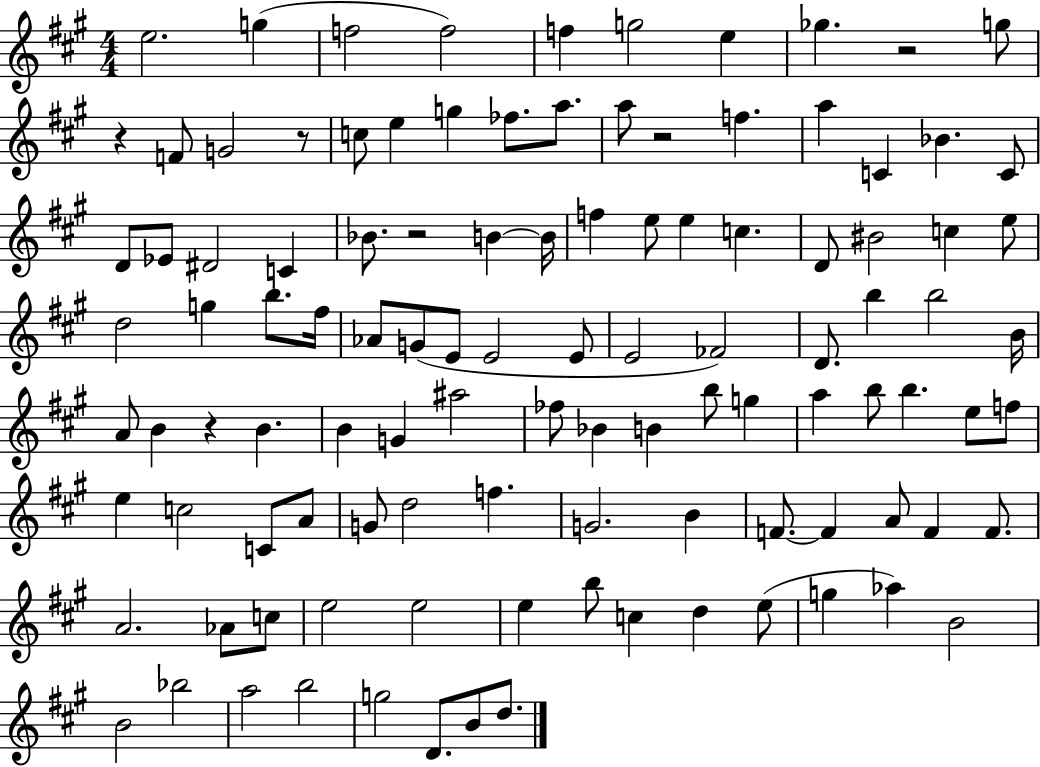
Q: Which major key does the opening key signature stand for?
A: A major